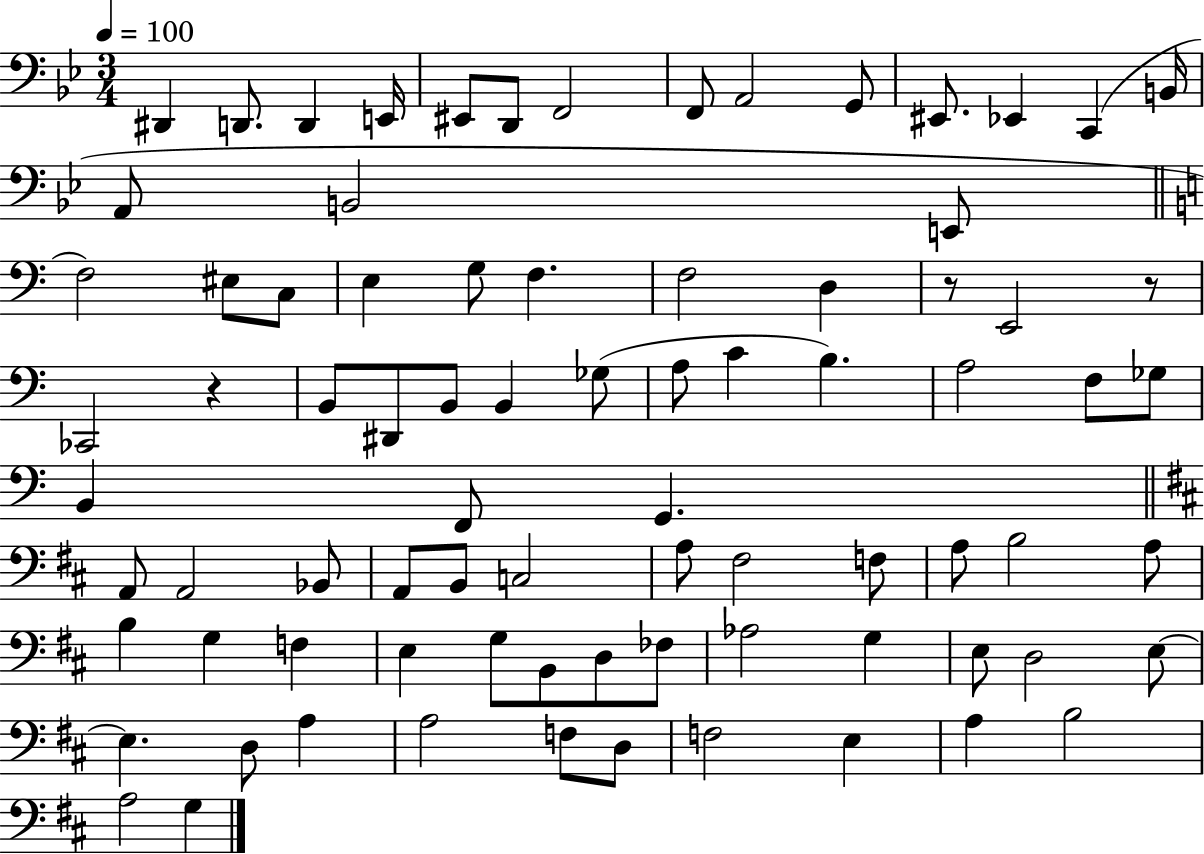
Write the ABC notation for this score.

X:1
T:
M:3/4
L:1/8
Q:1/4=100
K:Bb clef=bass
^D,,2 =D,,3/2 =D,,2 =E,,/2 | ^E,, D,, F,,4 | F,, A,,4 G,, | ^E,,3/2 _E,,2 (C,,2 =B,,/2 |
A,, =B,,4 =E,, ||
K:C clef=bass
F,4) ^E, C, | E,2 G, F,3 | F,4 D,2 | z E,,4 z |
_C,,4 z2 | B,, ^D,, B,, B,,2 (_G, | A, C2 B,3) | A,4 F, _G, |
B,,2 F,, G,,3 ||
K:D clef=bass
A,, A,,4 _B,, | A,, B,, =C,4 | A, F,4 =F, | A, B,4 A, |
B,2 G,2 =F,2 | E,2 G, B,, D, _F, | _A,4 G,2 | E, D,4 E,- |
E,3 D, A,2 | A,4 =F, D, | =F,4 E,2 | A,2 B,4 |
A,4 G,2 |]